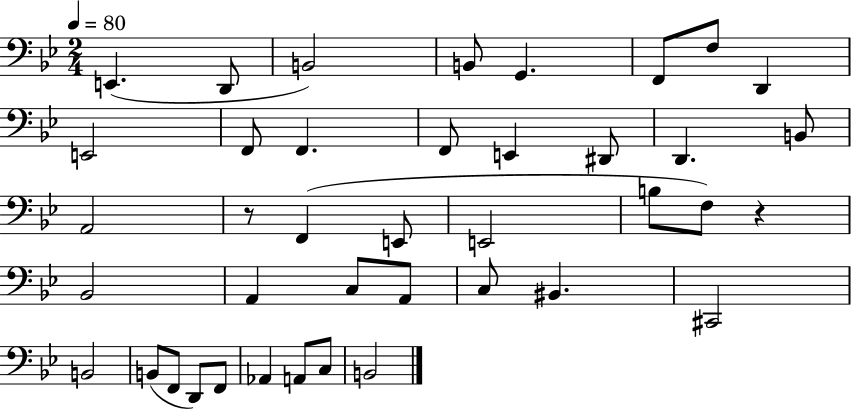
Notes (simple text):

E2/q. D2/e B2/h B2/e G2/q. F2/e F3/e D2/q E2/h F2/e F2/q. F2/e E2/q D#2/e D2/q. B2/e A2/h R/e F2/q E2/e E2/h B3/e F3/e R/q Bb2/h A2/q C3/e A2/e C3/e B#2/q. C#2/h B2/h B2/e F2/e D2/e F2/e Ab2/q A2/e C3/e B2/h